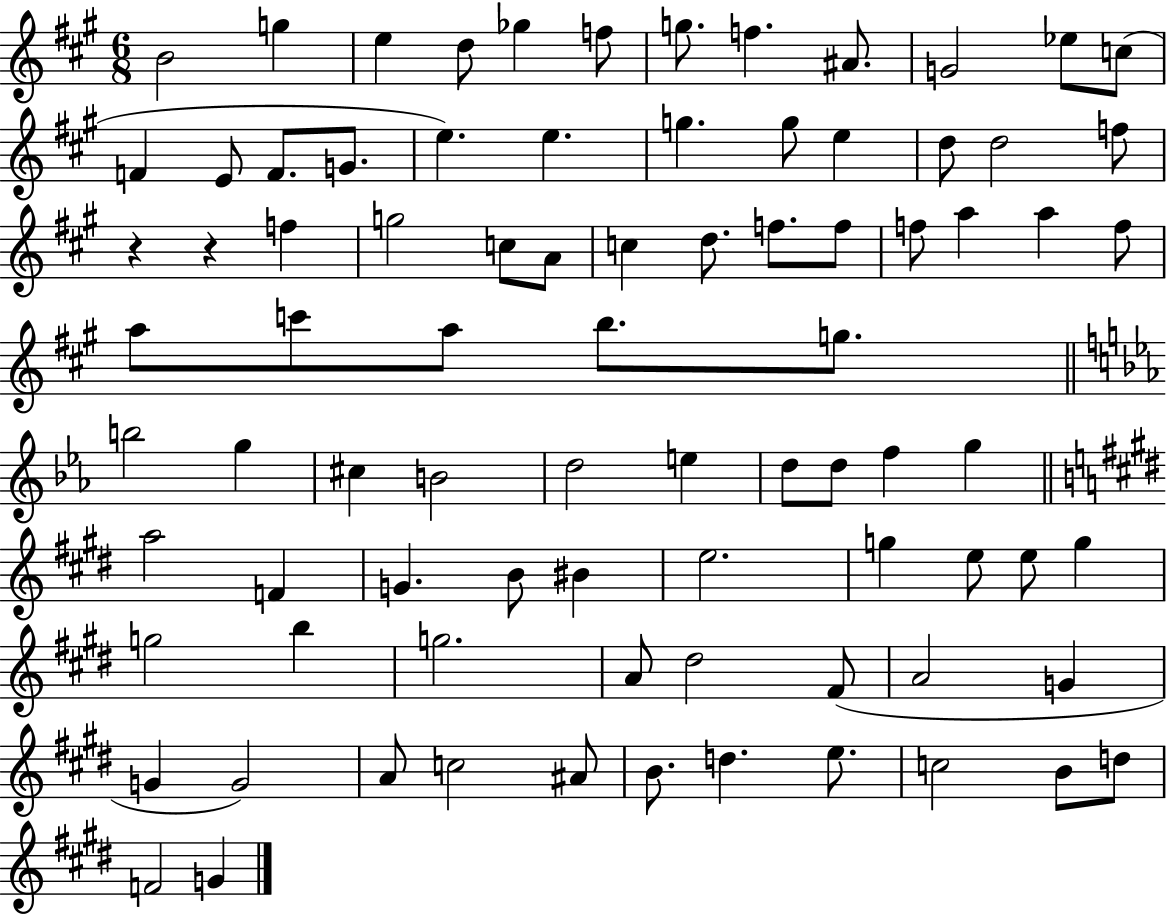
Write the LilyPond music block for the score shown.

{
  \clef treble
  \numericTimeSignature
  \time 6/8
  \key a \major
  b'2 g''4 | e''4 d''8 ges''4 f''8 | g''8. f''4. ais'8. | g'2 ees''8 c''8( | \break f'4 e'8 f'8. g'8. | e''4.) e''4. | g''4. g''8 e''4 | d''8 d''2 f''8 | \break r4 r4 f''4 | g''2 c''8 a'8 | c''4 d''8. f''8. f''8 | f''8 a''4 a''4 f''8 | \break a''8 c'''8 a''8 b''8. g''8. | \bar "||" \break \key c \minor b''2 g''4 | cis''4 b'2 | d''2 e''4 | d''8 d''8 f''4 g''4 | \break \bar "||" \break \key e \major a''2 f'4 | g'4. b'8 bis'4 | e''2. | g''4 e''8 e''8 g''4 | \break g''2 b''4 | g''2. | a'8 dis''2 fis'8( | a'2 g'4 | \break g'4 g'2) | a'8 c''2 ais'8 | b'8. d''4. e''8. | c''2 b'8 d''8 | \break f'2 g'4 | \bar "|."
}